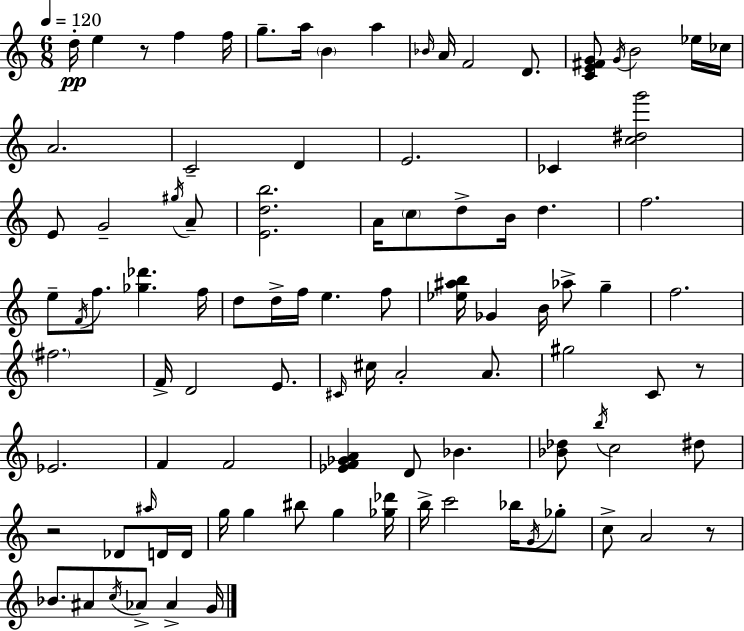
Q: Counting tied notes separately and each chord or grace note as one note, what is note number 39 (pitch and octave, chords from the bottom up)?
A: F5